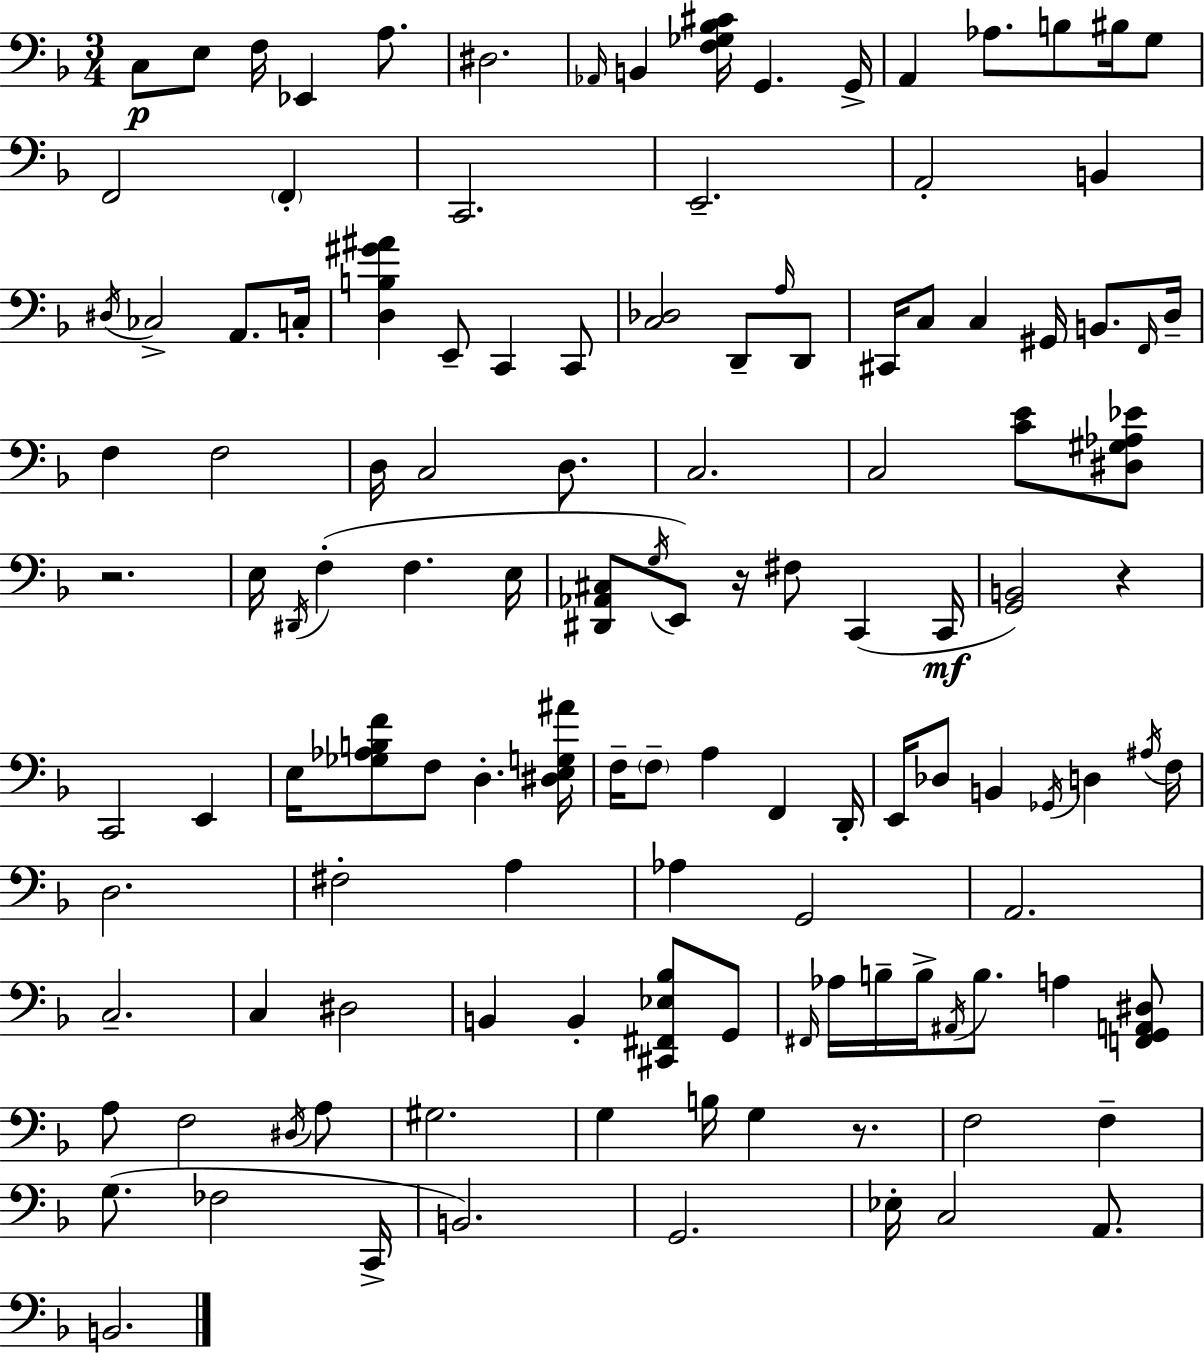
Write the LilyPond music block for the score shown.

{
  \clef bass
  \numericTimeSignature
  \time 3/4
  \key f \major
  c8\p e8 f16 ees,4 a8. | dis2. | \grace { aes,16 } b,4 <f ges bes cis'>16 g,4. g,16-> | a,4 aes8. b8 bis16 g8 | \break f,2 \parenthesize f,4-. | c,2. | e,2.-- | a,2-. b,4 | \break \acciaccatura { dis16 } ces2-> a,8. c16-. | <d b gis' ais'>4 e,8-- c,4 c,8 | <c des>2 d,8-- \grace { a16 } d,8 | cis,16 c8 c4 gis,16 b,8. \grace { f,16 } d16-- | \break f4 f2 | d16 c2 d8. | c2. | c2 <c' e'>8 <dis gis aes ees'>8 | \break r2. | e16 \acciaccatura { dis,16 } f4-.( f4. e16 | <dis, aes, cis>8 \acciaccatura { g16 }) e,8 r16 fis8 c,4( c,16\mf | <g, b,>2) r4 | \break c,2 e,4 | e16 <ges aes b f'>8 f8 d4.-. <dis e g ais'>16 | f16-- \parenthesize f8-- a4 f,4 d,16-. | e,16 des8 b,4 \acciaccatura { ges,16 } d4 \acciaccatura { ais16 } f16 | \break d2. | fis2-. a4 | aes4 g,2 | a,2. | \break c2.-- | c4 dis2 | b,4 b,4-. <cis, fis, ees bes>8 g,8 | \grace { fis,16 } aes16 b16-- b16-> \acciaccatura { ais,16 } b8. a4 <f, g, a, dis>8 | \break a8 f2 \acciaccatura { dis16 } a8 | gis2. | g4 b16 g4 r8. | f2 f4-- | \break g8.( fes2 c,16-> | b,2.) | g,2. | ees16-. c2 a,8. | \break b,2. | \bar "|."
}